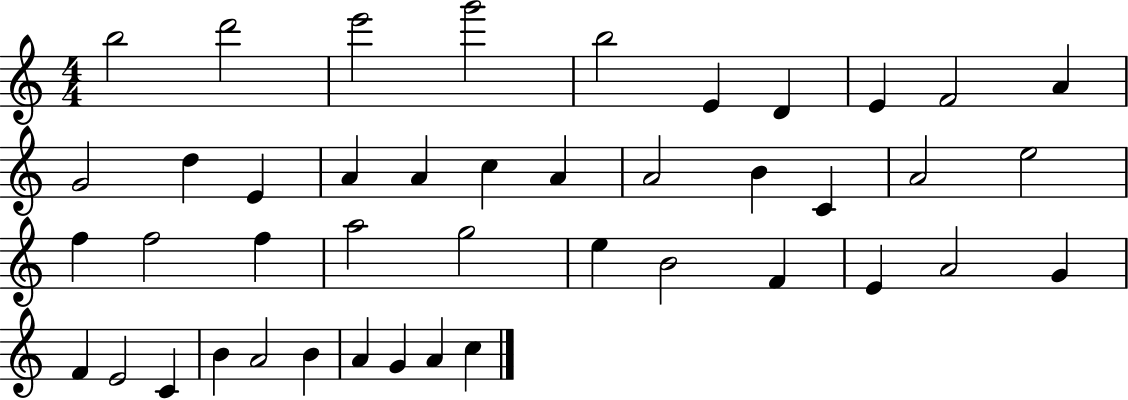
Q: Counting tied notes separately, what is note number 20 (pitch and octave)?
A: C4